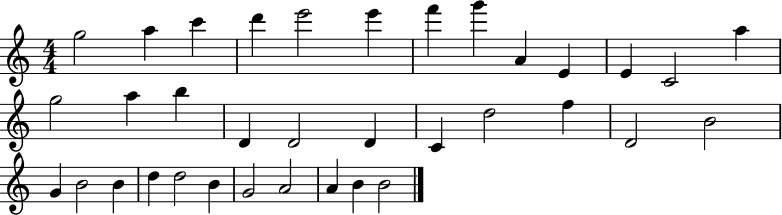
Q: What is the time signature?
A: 4/4